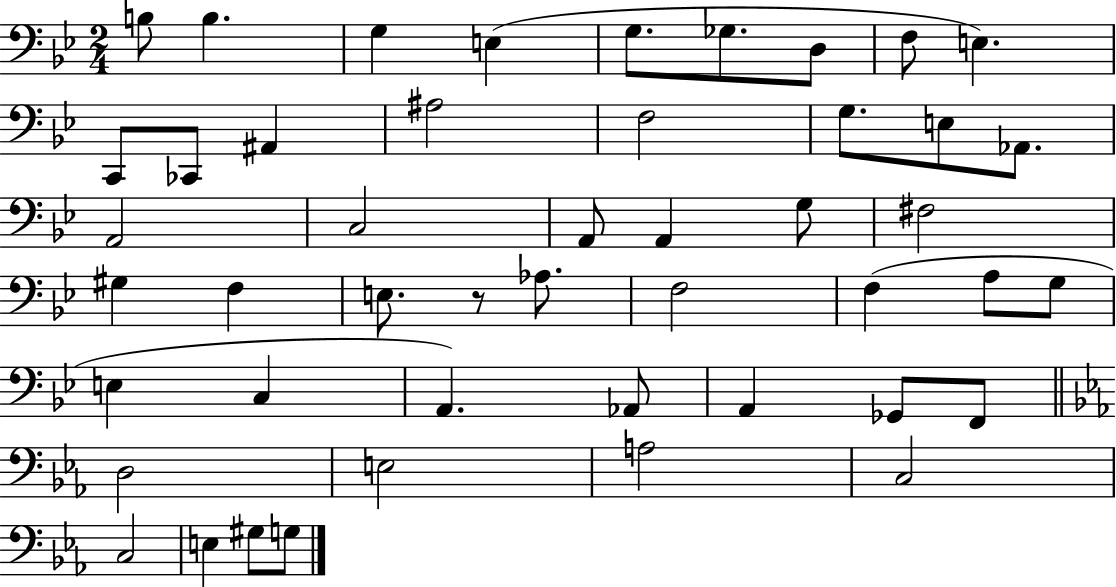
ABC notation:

X:1
T:
M:2/4
L:1/8
K:Bb clef=bass
=B, =B,3 | G,2 (=E,2 | G,3/2 _G,3/2 D, | F, =E,3) |
C,, _C,, ^A,,2 | ^A,4 | F,4 | G,3/2 =E, _A,,3/2 |
A,,4 | C,4 | A,, A,,2 G, | ^F,4 |
^G,2 F,2 | =E,3/2 z _A,3/2 | F,4 | (F,2 A, G, |
=E,2 C,2 | A,,3) _A,, | A,,2 _G,, F,, ||
K:Eb clef=bass
D,4 | =E,4 | =A,4 | C,4 |
C,4 | =E,2 ^G, =G, |]